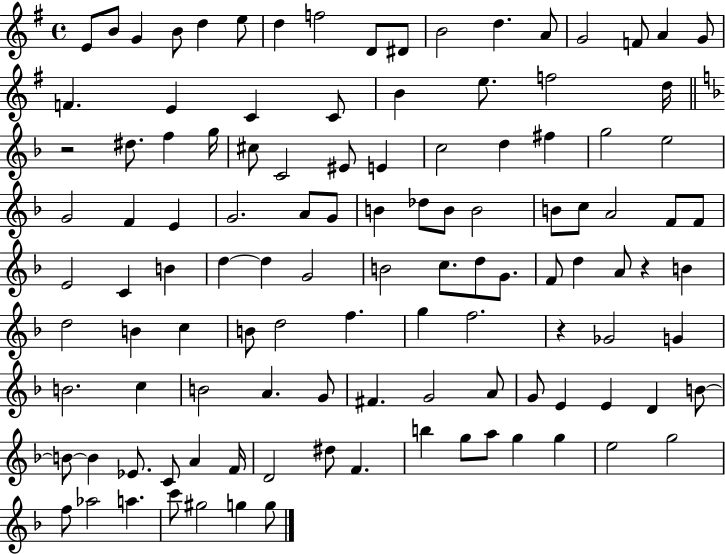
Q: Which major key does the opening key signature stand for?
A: G major